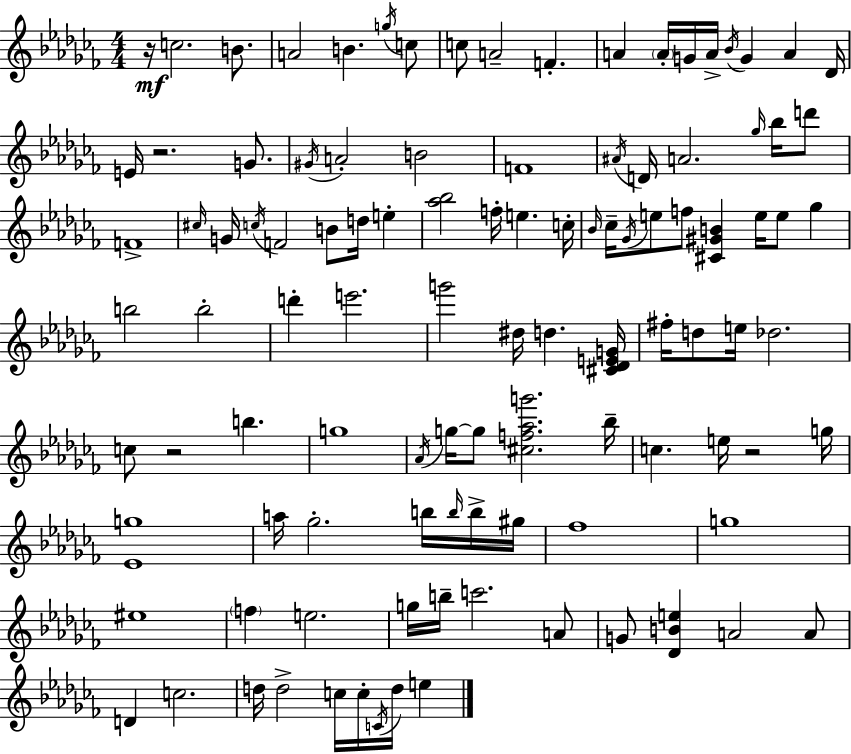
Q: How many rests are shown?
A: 4